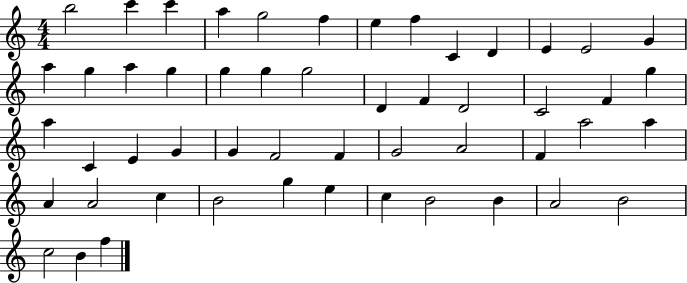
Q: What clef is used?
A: treble